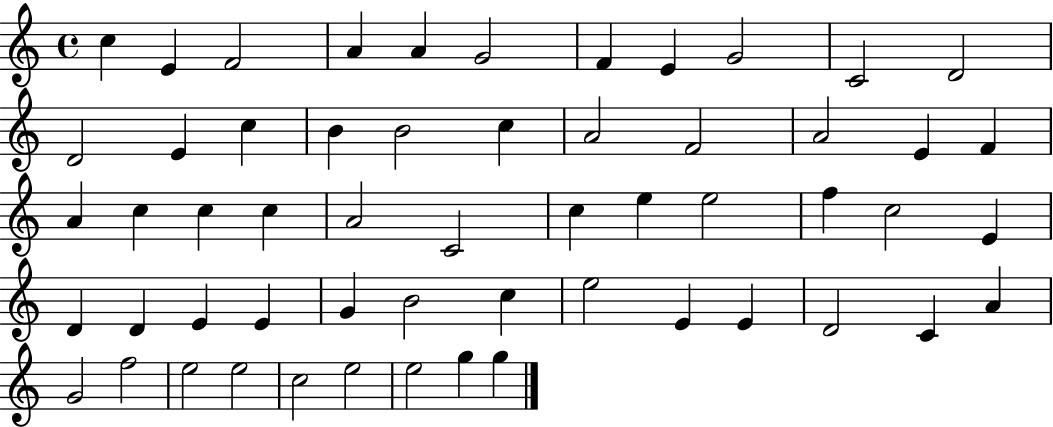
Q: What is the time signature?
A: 4/4